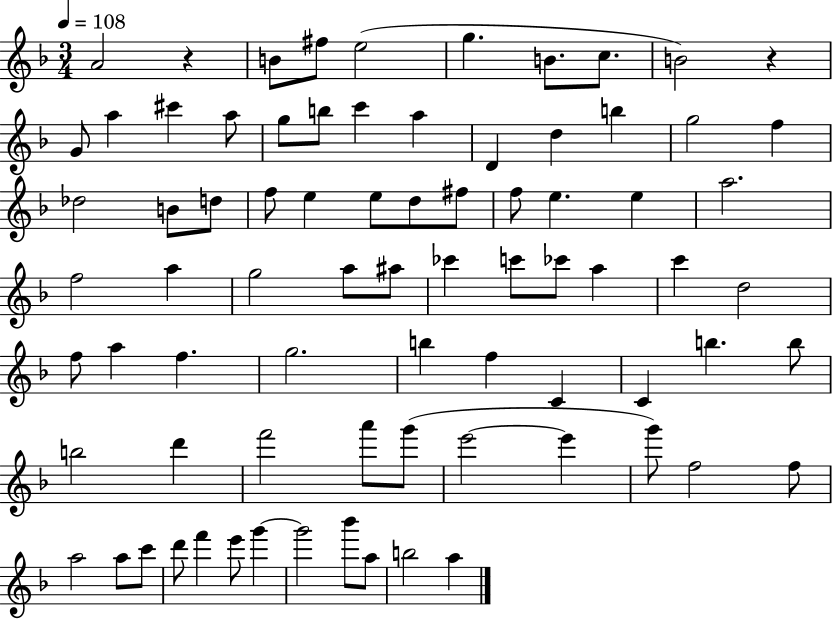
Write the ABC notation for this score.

X:1
T:
M:3/4
L:1/8
Q:1/4=108
K:F
A4 z2 | =B ^f (e4 | g3 =B3/2 c3/2 | =B4) z2 |
G a2 ^c'2 a | g =b c'2 a2 | D2 d2 =b2 | g4 f2 |
_d4 =B =d | f e2 e d ^f | f e3 e2 | a6 |
f4 a2 | g4 a ^a | _c'2 =c' _c' a2 | c'2 d4 |
f a2 f3 | g6 | =b2 f2 C2 | C2 =b3 =b |
=b4 d'2 | f'4 a' (g' | e'4- e'2 | g') f4 f |
a4 a c' | d' f'2 e' g'2- | g'4 b' a | =b4 a2 |]